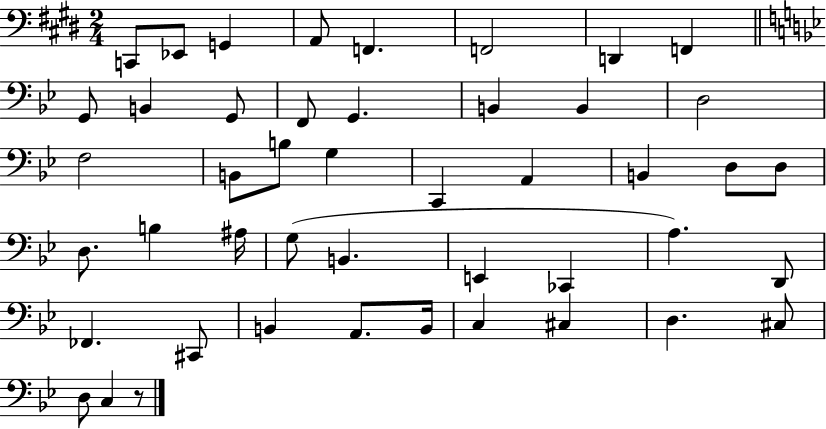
{
  \clef bass
  \numericTimeSignature
  \time 2/4
  \key e \major
  c,8 ees,8 g,4 | a,8 f,4. | f,2 | d,4 f,4 | \break \bar "||" \break \key g \minor g,8 b,4 g,8 | f,8 g,4. | b,4 b,4 | d2 | \break f2 | b,8 b8 g4 | c,4 a,4 | b,4 d8 d8 | \break d8. b4 ais16 | g8( b,4. | e,4 ces,4 | a4.) d,8 | \break fes,4. cis,8 | b,4 a,8. b,16 | c4 cis4 | d4. cis8 | \break d8 c4 r8 | \bar "|."
}